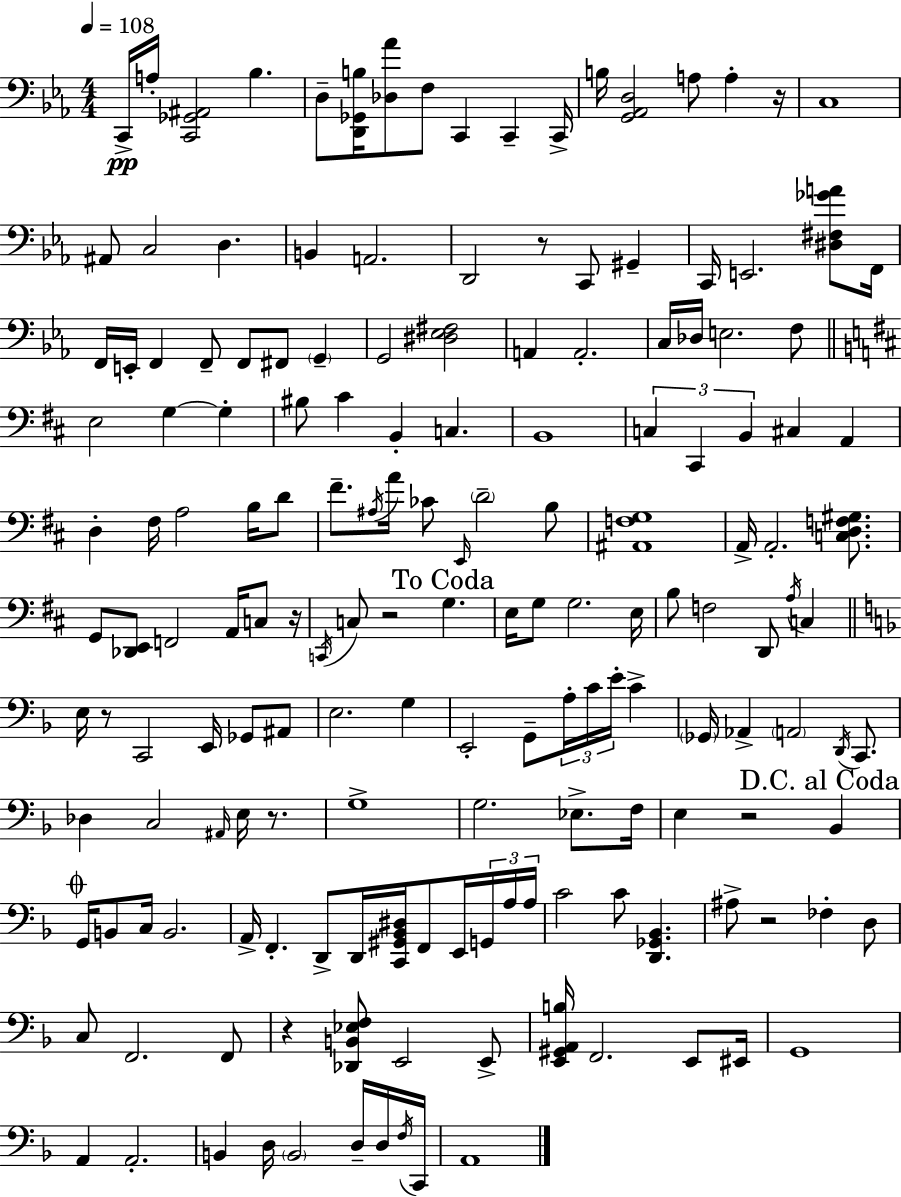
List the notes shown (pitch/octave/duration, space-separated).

C2/s A3/s [C2,Gb2,A#2]/h Bb3/q. D3/e [D2,Gb2,B3]/s [Db3,Ab4]/e F3/e C2/q C2/q C2/s B3/s [G2,Ab2,D3]/h A3/e A3/q R/s C3/w A#2/e C3/h D3/q. B2/q A2/h. D2/h R/e C2/e G#2/q C2/s E2/h. [D#3,F#3,Gb4,A4]/e F2/s F2/s E2/s F2/q F2/e F2/e F#2/e G2/q G2/h [D#3,Eb3,F#3]/h A2/q A2/h. C3/s Db3/s E3/h. F3/e E3/h G3/q G3/q B#3/e C#4/q B2/q C3/q. B2/w 3(C3/q C#2/q B2/q) C#3/q A2/q D3/q F#3/s A3/h B3/s D4/e F#4/e. {A#3/s} A4/s Cb4/e {E2/s} D4/h B3/e [A#2,F3,G3]/w A2/s A2/h. [C3,D3,F3,G#3]/e. G2/e [Db2,E2]/e F2/h A2/s C3/e R/s {C2/s} C3/e R/h G3/q. E3/s G3/e G3/h. E3/s B3/e F3/h D2/e {A3/s} C3/q E3/s R/e C2/h E2/s Gb2/e A#2/e E3/h. G3/q E2/h G2/e 3(A3/s C4/s E4/s) C4/q Gb2/s Ab2/q A2/h {D2/s} C2/e. Db3/q C3/h {A#2/s} E3/s R/e. G3/w G3/h. Eb3/e. F3/s E3/q R/h Bb2/q G2/s B2/e C3/s B2/h. A2/s F2/q. D2/e D2/s [C2,G#2,Bb2,D#3]/s F2/e E2/s 3(G2/s A3/s A3/s) C4/h C4/e [D2,Gb2,Bb2]/q. A#3/e R/h Fb3/q D3/e C3/e F2/h. F2/e R/q [Db2,B2,Eb3,F3]/e E2/h E2/e [E2,G#2,A2,B3]/s F2/h. E2/e E#2/s G2/w A2/q A2/h. B2/q D3/s B2/h D3/s D3/s {F3/s} C2/s A2/w